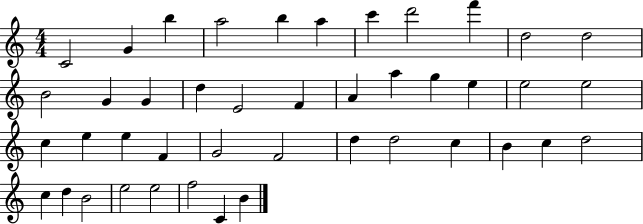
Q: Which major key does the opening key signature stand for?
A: C major